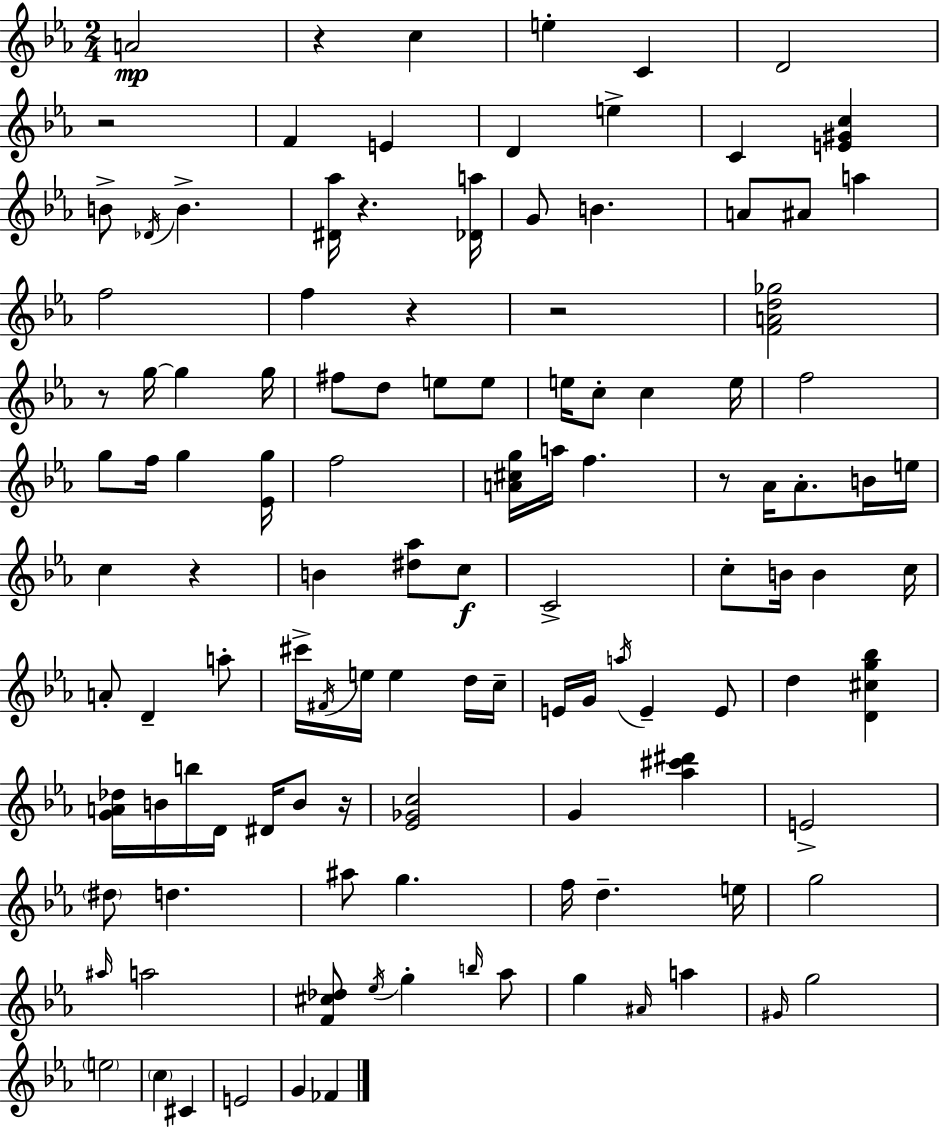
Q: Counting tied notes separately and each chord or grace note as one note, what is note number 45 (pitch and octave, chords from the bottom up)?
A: Ab4